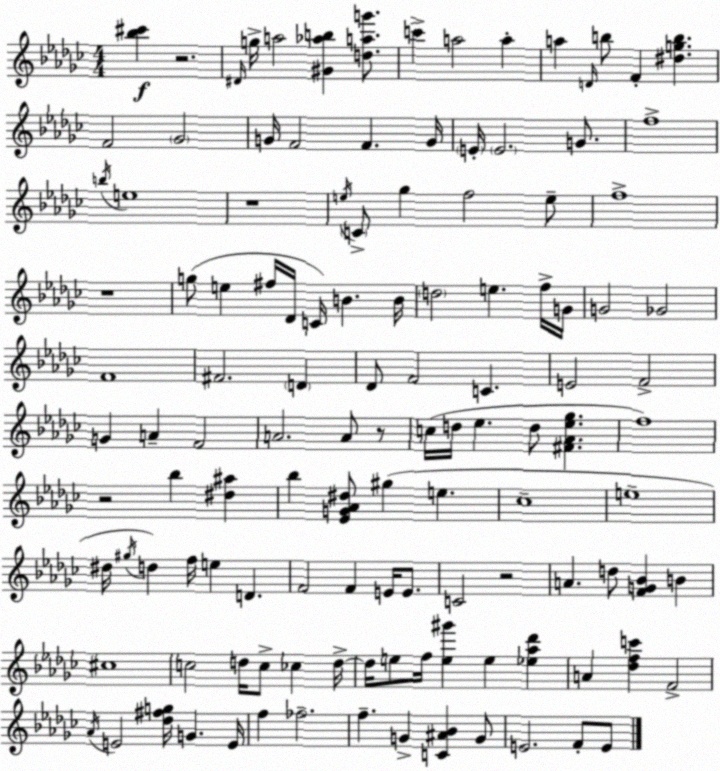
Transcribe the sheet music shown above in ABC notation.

X:1
T:
M:4/4
L:1/8
K:Ebm
!f![b^c']2 z6 | {^D/2} !accent!=g/2 =a4 [^G_a=b]2 [=d=a=g']3/2 | !accent!=c'2 =a4 .=a2 | =a2 {=D/2} =b .F2 [^d=g=b]3 |
F4 G4 | =G/2 F4 F3 =G/2 | .=E/2 =E6 =G3/2 | !accent!f8 |
{/=b/2} =e8 | z8 | {/=e/2} !accent!=C g2 f4 !tenuto!=e | !accent!f8 |
z8 | (=g =e2 ^f/2 D/2 =C/2) =B3 =B/2 | =d4 =e3 !accent!f/2 =G/2 | =G4 _G4 |
F8 | ^F6 =D2 | D F4 =C3 | =E4 !accent!F4 |
=G2 !tenuto!=A2 F4 | =A6 =A z | (=c/2 =d/2 e3 =d [^FAeg]3 | f8) |
z4 b2 [^d^a]2 | b2 [E=GA^d] (^g2 =e3 | !tenuto!c8 | !tenuto!=e8 |
^d/2 {/^g/2} =d2) f/2 =e2 =D3 | F4 F2 =E/2 =E3/2 | =C4 z4 | =A3 =d [F=GB]2 =B2 |
^c8 | =c4 =d/2 !accent!=c _c2 !accent!=d/2- | =d/2 =e f/2 [=e^g']2 =e2 [_ea_d']2 | =A2 [df=c']2 !accent!F4 |
{/A/2} =E4 [d^f=g]/2 =G3 =E/2 | f2 !tenuto!_f6 | !tenuto!f3 !accent!=G2 [=C^AB]2 =G | =E6 .F =E |]